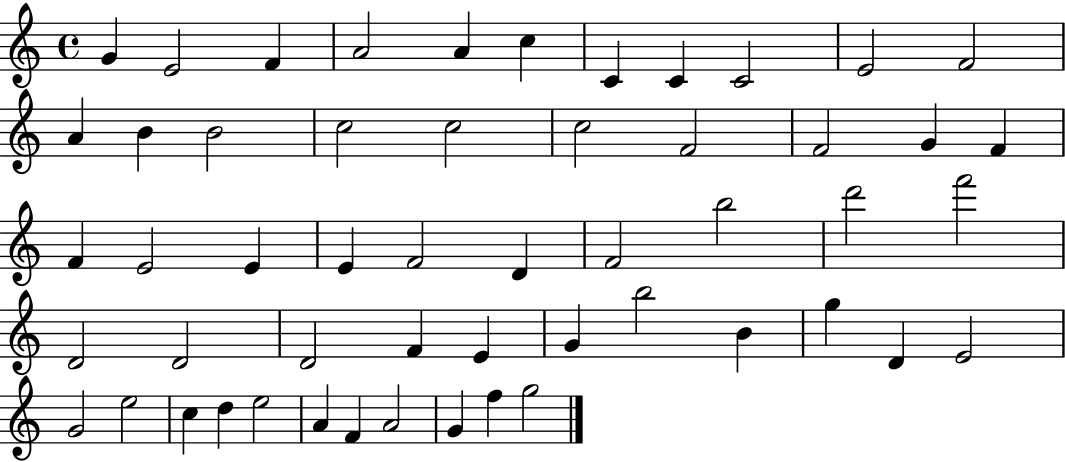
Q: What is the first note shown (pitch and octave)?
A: G4